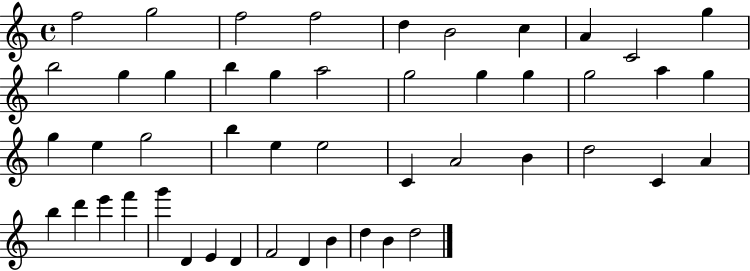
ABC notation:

X:1
T:
M:C
L:1/8
K:C
f4 g4 | f4 f4 | d2 B4 c2 | A2 C4 g2 |
b4 g2 g2 | b2 g2 a4 | g4 g2 g2 | g4 a2 g2 |
g2 e2 g4 | b2 e2 e4 | C2 A4 B2 | d4 C2 A2 |
b2 d'2 e'2 f'2 | g'2 D2 E2 D2 | F4 D2 B2 | d2 B2 d4 |]